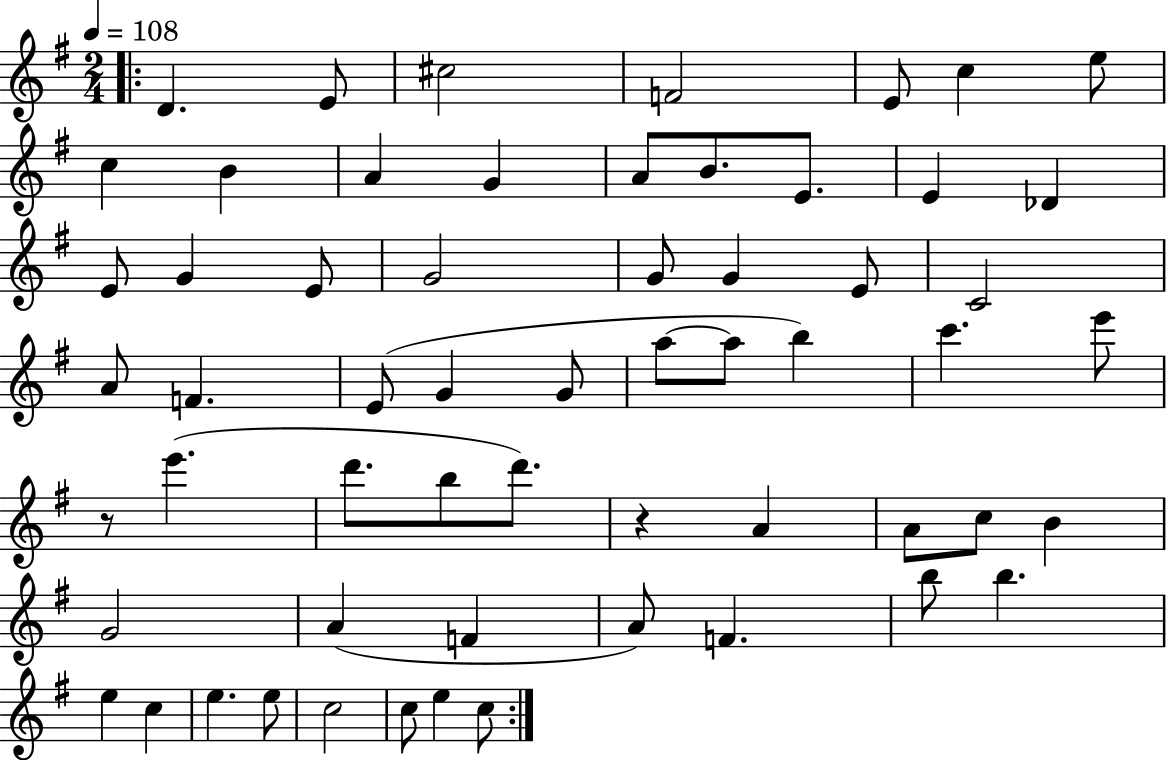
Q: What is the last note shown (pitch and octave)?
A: C5